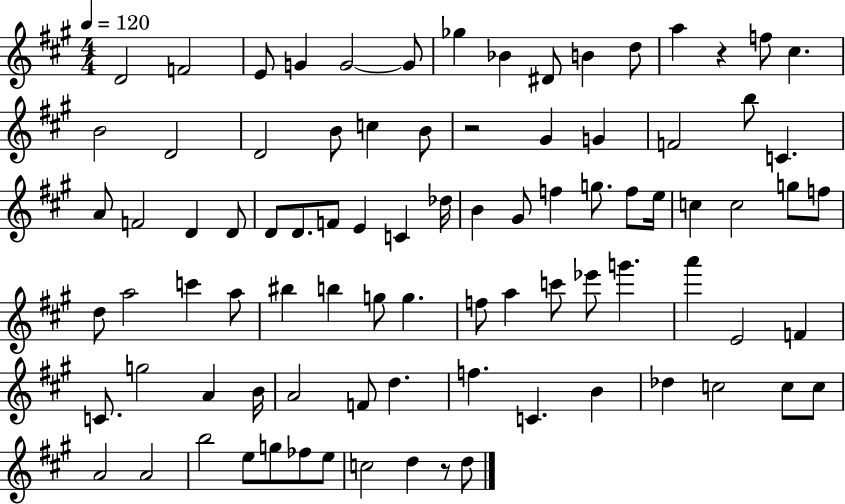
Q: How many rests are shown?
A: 3